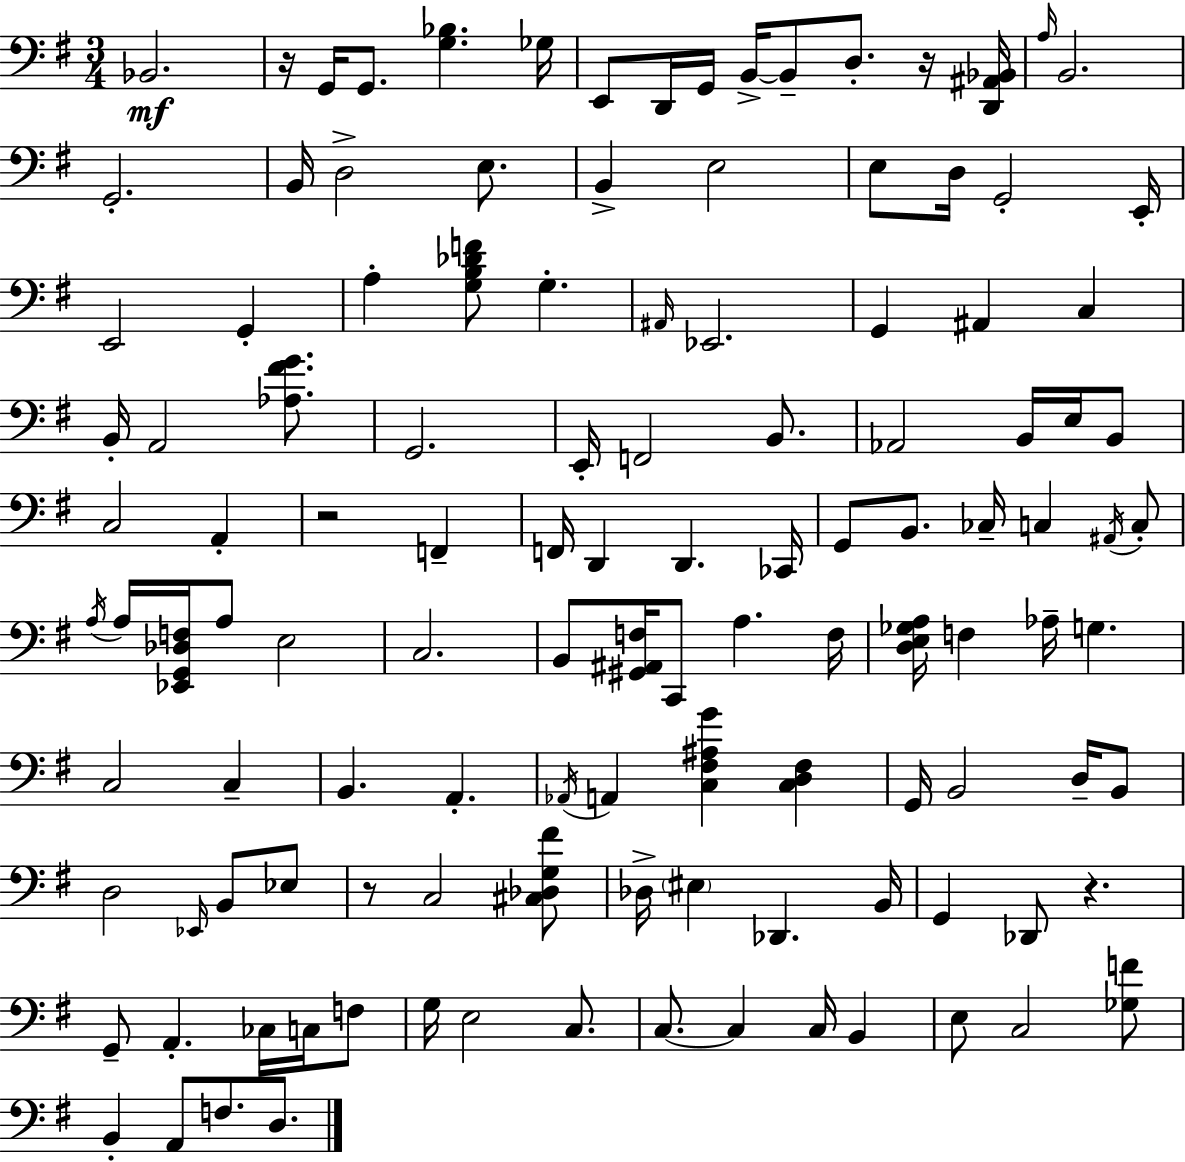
X:1
T:
M:3/4
L:1/8
K:G clef=bass
!mf!_B,,6 | z/2 G,,/2 G,,3/2 [G,_B,]3 _G,/2 | E,, D,,/2 G,,/2 !accent!B,,/2- !tenuto!B,, .D,3/2 z/2 [D,,^A,,_B,,]/2 | {A,/2} B,,6 |
.G,,6 | B,,/2 !accent!D,4 E,3/2 | !accent!B,,2 E,4 | E, D,/2 .G,,4 .E,,/2 |
E,,4 .G,,2 | .A,2 [G,B,_D=F] .G,3 | {^A,,/2} _E,,6 | G,,2 ^A,,2 C,2 |
.B,,/2 A,,4 [_A,FG]3/2 | G,,6 | .E,,/2 =F,,4 B,,3/2 | _A,,4 B,,/2 E,/2 B,, |
C,4 .A,,2 | z4 !tenuto!=F,,2 | =F,,/2 D,,2 D,,3 _C,,/2 | G,, B,,3/2 !tenuto!_C,/2 =C,2 {/^A,,/2} .=C, |
{/A,/2} A,/2 [_E,,G,,_D,=F,]/2 A, =E,4 | C,6 | B,, [^G,,^A,,=F,]/2 C,, =A,3 =F,/2 | [D,E,_G,A,]/2 =F,2 !tenuto!_A,/2 =G,3 |
C,4 !tenuto!C,2 | B,,3 .A,,3 | {/_A,,/2} =A,,2 [C,F,^A,G]2 [C,D,F,]2 | G,,/2 B,,4 !tenuto!D,/2 B,, |
D,4 {_E,,/2} B,, _E, | z C,4 [^C,_D,G,F] | !accent!_D,/2 ^E,2 _D,,3 B,,/2 | G,,2 _D,, z3 |
!tenuto!G,, .A,,3 _C,/2 =C,/2 =F, | G,/2 E,4 C,3/2 | C,3/2- C,2 C,/2 B,,2 | E, C,4 [_G,=F] |
.B,,2 A,, =F,3/2 D,3/2 |]